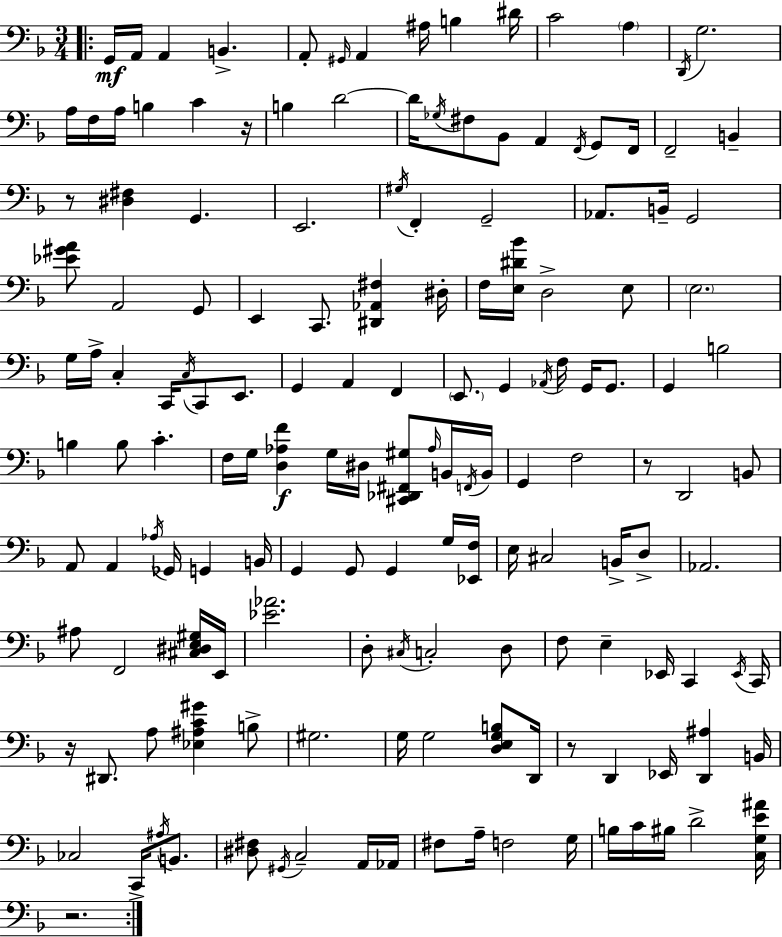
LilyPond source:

{
  \clef bass
  \numericTimeSignature
  \time 3/4
  \key d \minor
  \repeat volta 2 { \bar ".|:" g,16\mf a,16 a,4 b,4.-> | a,8-. \grace { gis,16 } a,4 ais16 b4 dis'16 | c'2 \parenthesize a4 | \acciaccatura { d,16 } g2. | \break a16 f16 a16 b4 c'4 r16 | b4 d'2~ | d'16 \acciaccatura { ges16 } fis8 bes,8 a,4 \acciaccatura { f,16 } g,8 f,16 | f,2-- b,4-- | \break r8 <dis fis>4 g,4. | e,2. | \acciaccatura { gis16 } f,4-. g,2-- | aes,8. b,16-- g,2 | \break <ees' gis' a'>8 a,2 g,8 | e,4 c,8. <dis, aes, fis>4 dis16-. | f16 <e dis' bes'>16 d2-> e8 | \parenthesize e2. | \break g16 a16-> c4-. c,16 \acciaccatura { c16 } c,8 e,8. | g,4 a,4 f,4 | \parenthesize e,8. g,4 \acciaccatura { aes,16 } f16 g,16 g,8. | g,4 b2 | \break b4 b8 c'4.-. | f16 g16 <d aes f'>4\f g16 dis16 <cis, des, fis, gis>8 \grace { aes16 } b,16 \acciaccatura { f,16 } b,16 | g,4 f2 | r8 d,2 b,8 | \break a,8 a,4 \acciaccatura { aes16 } ges,16 g,4 b,16 | g,4 g,8 g,4 g16 <ees, f>16 | e16 cis2 b,16-> d8-> | aes,2. | \break ais8 f,2 <cis dis e gis>16 e,16 | <ees' aes'>2. | d8-. \acciaccatura { cis16 } c2-. d8 | f8 e4-- ees,16 c,4 \acciaccatura { ees,16 } c,16 | \break r16 dis,8. a8 <ees ais c' gis'>4 b8-> | gis2. | g16 g2 <d e g b>8 d,16 | r8 d,4 ees,16 <d, ais>4 b,16 | \break ces2 c,16-> \acciaccatura { ais16 } b,8. | <dis fis>8 \acciaccatura { gis,16 } c2-- a,16 aes,16 | fis8 a16-- f2 g16 | b16 c'16 bis16 d'2-> <c g e' ais'>16 | \break r2. | }
}